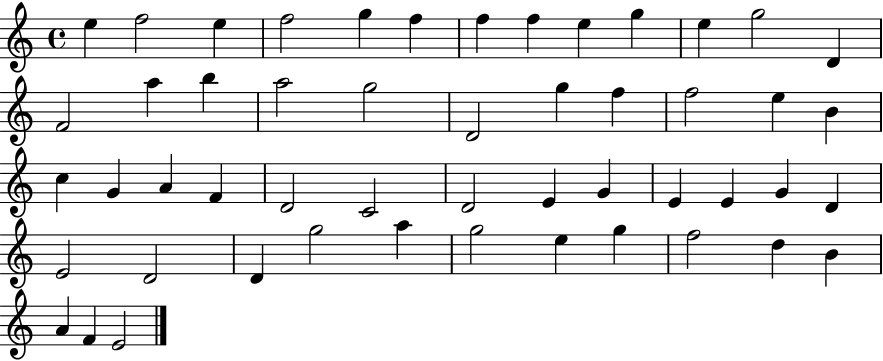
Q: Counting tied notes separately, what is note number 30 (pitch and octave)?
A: C4